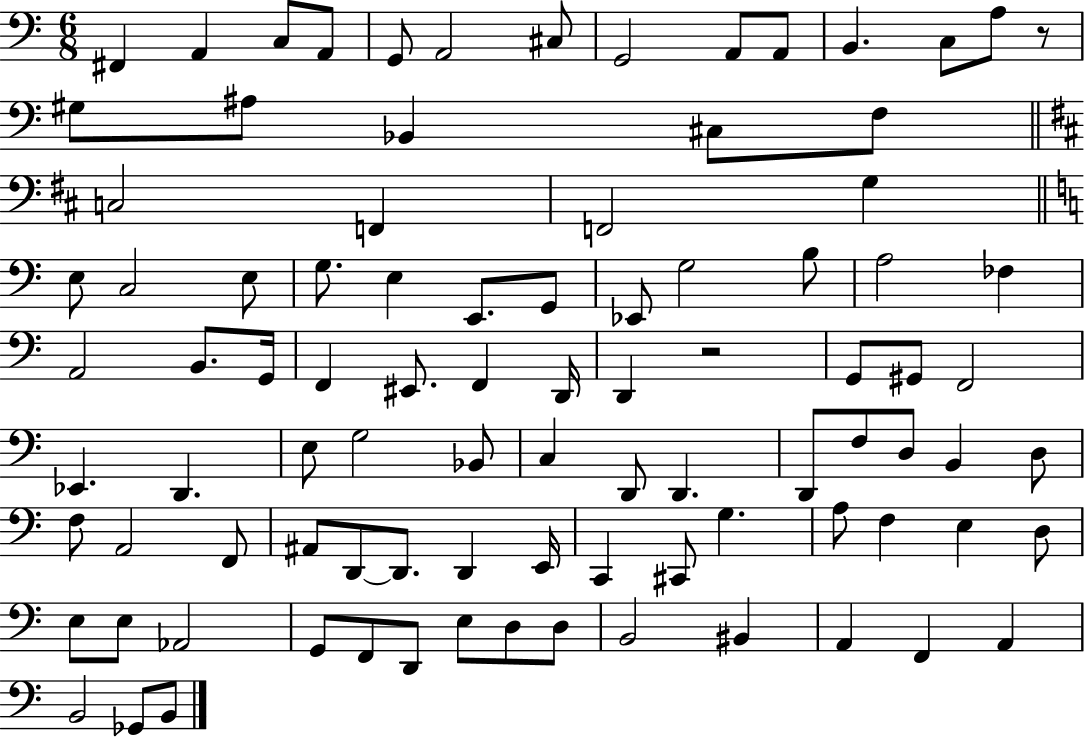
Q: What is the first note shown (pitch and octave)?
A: F#2